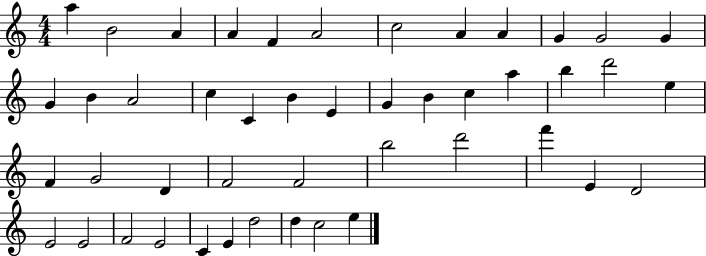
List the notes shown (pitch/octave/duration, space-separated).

A5/q B4/h A4/q A4/q F4/q A4/h C5/h A4/q A4/q G4/q G4/h G4/q G4/q B4/q A4/h C5/q C4/q B4/q E4/q G4/q B4/q C5/q A5/q B5/q D6/h E5/q F4/q G4/h D4/q F4/h F4/h B5/h D6/h F6/q E4/q D4/h E4/h E4/h F4/h E4/h C4/q E4/q D5/h D5/q C5/h E5/q